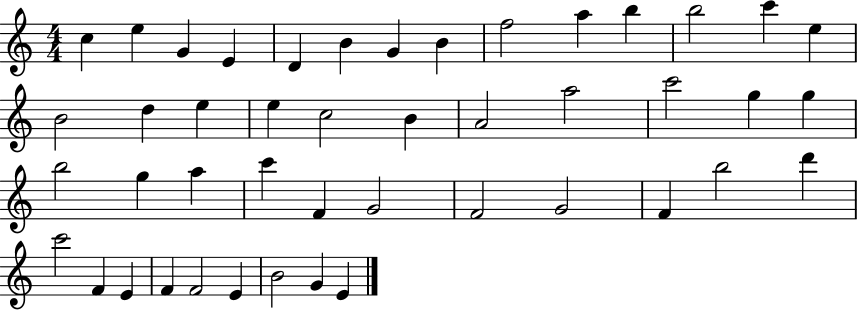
X:1
T:
M:4/4
L:1/8
K:C
c2 e2 G2 E2 | D2 B2 G2 B2 | f4 a2 b2 | b4 c'2 e2 |
B4 d2 e2 | e2 c4 B2 | A4 a4 | c'4 g2 g2 |
b4 g2 a2 | c'2 F2 G4 | F4 G4 | F2 b4 d'2 |
c'4 F2 E2 | F2 F4 E2 | B4 G2 E2 |]